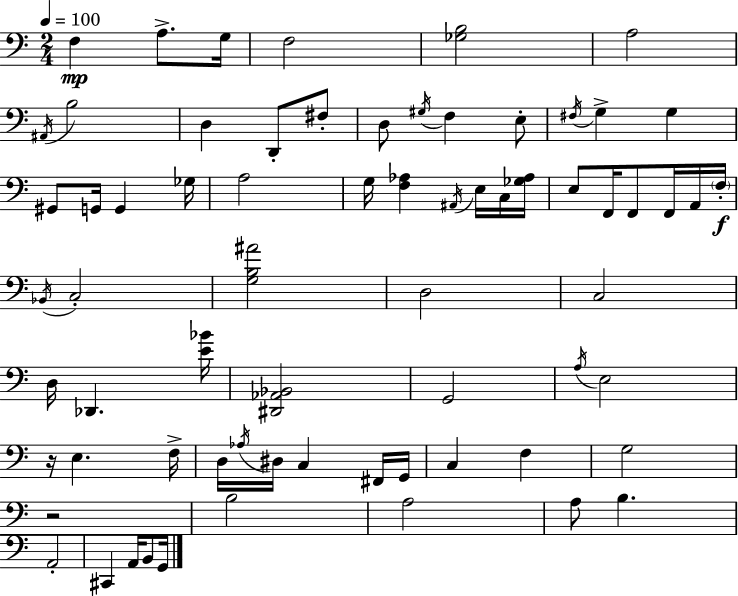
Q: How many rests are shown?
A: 2